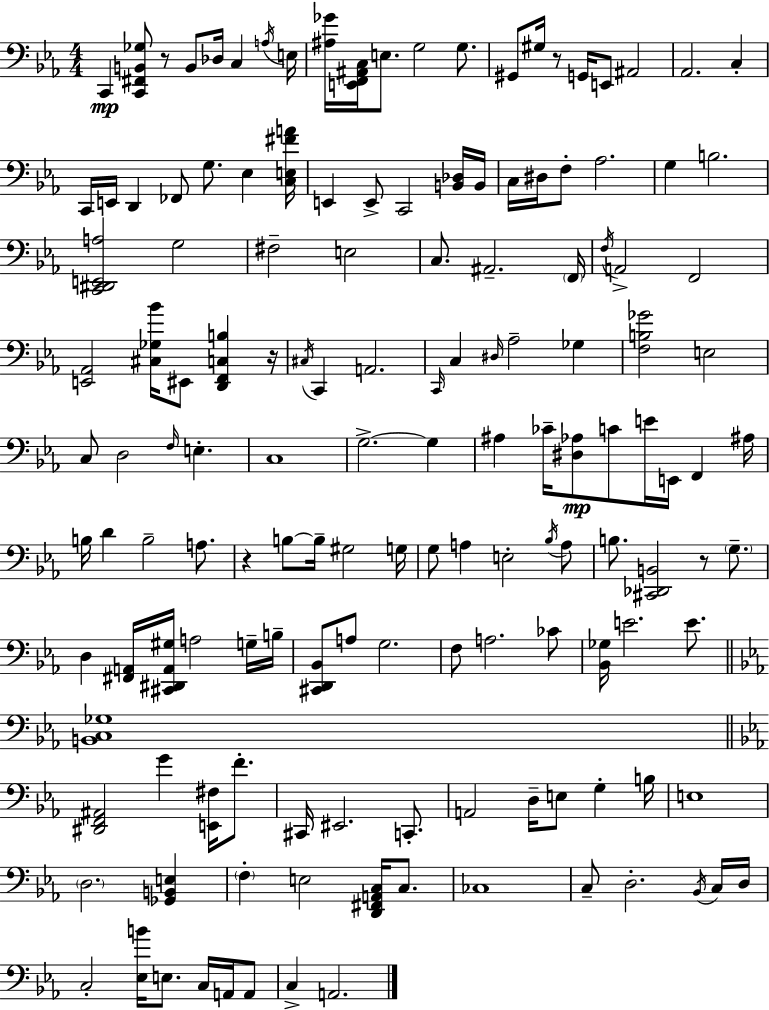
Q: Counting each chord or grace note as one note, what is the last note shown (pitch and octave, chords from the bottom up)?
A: A2